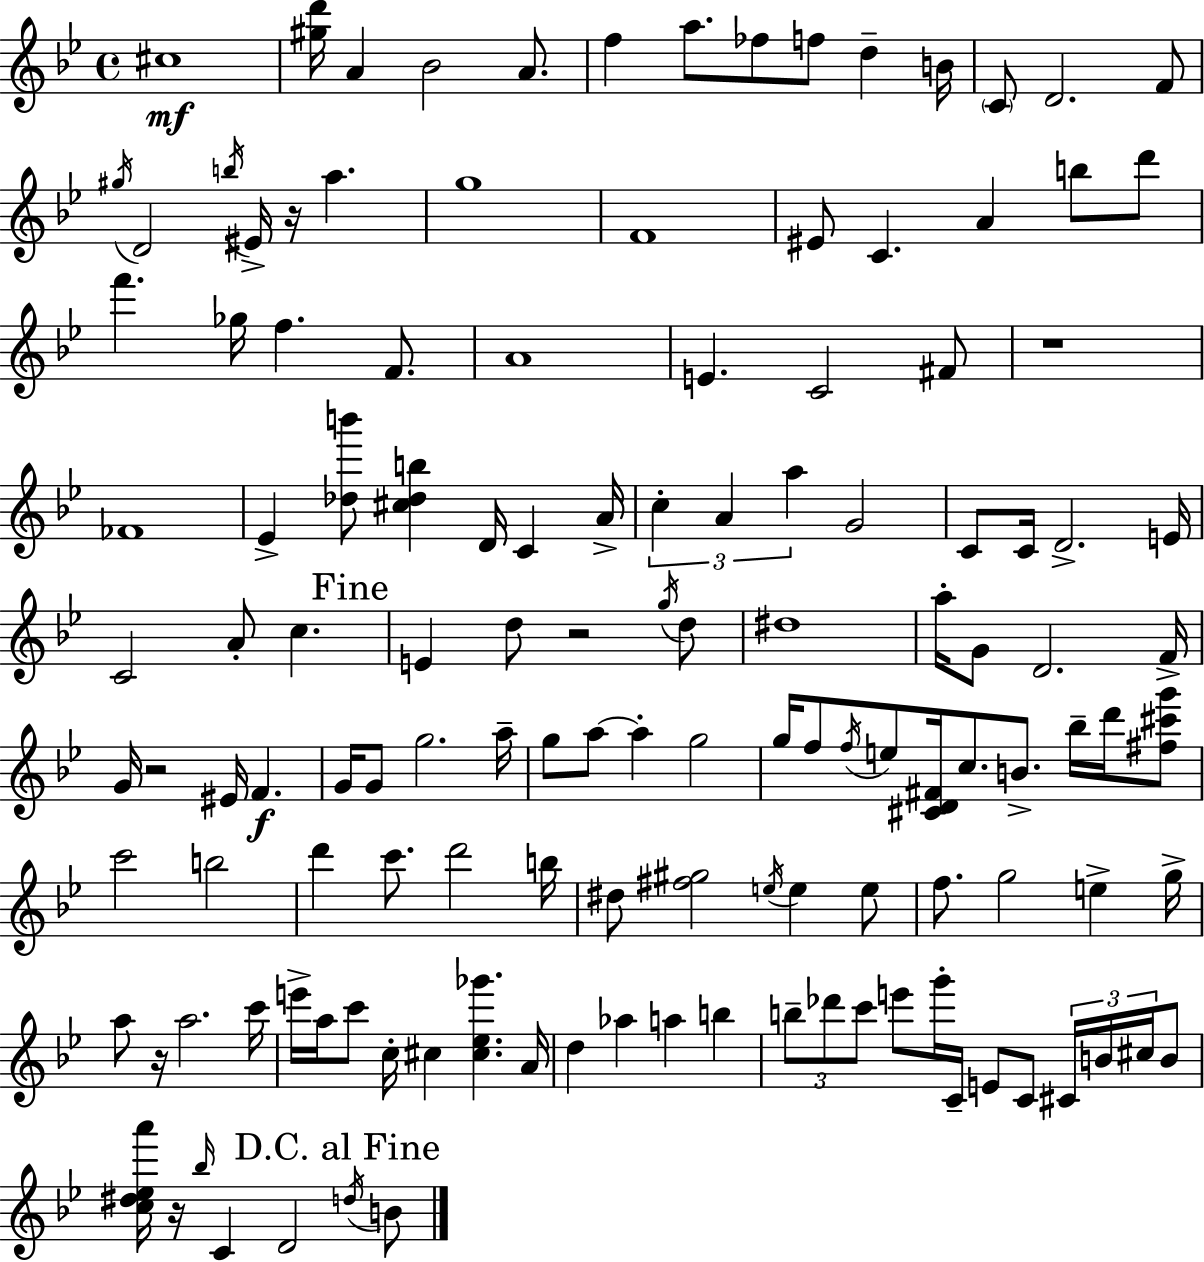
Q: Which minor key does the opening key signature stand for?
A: G minor